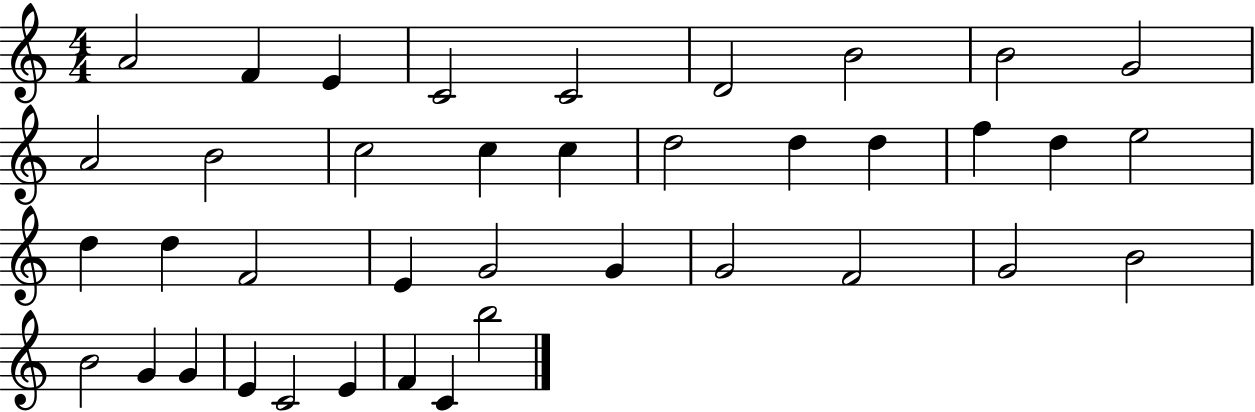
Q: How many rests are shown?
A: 0